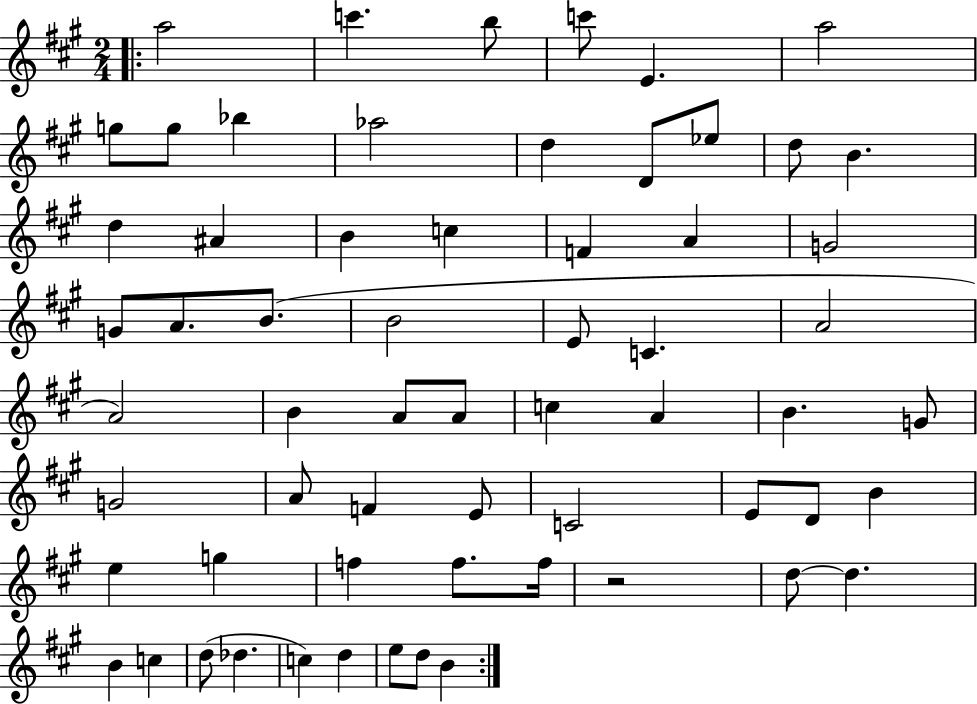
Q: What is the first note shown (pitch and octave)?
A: A5